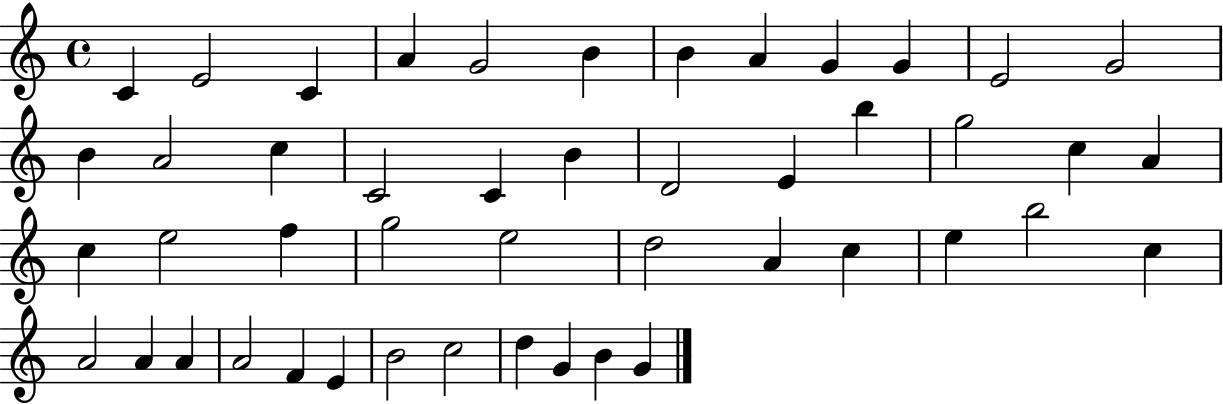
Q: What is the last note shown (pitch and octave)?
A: G4